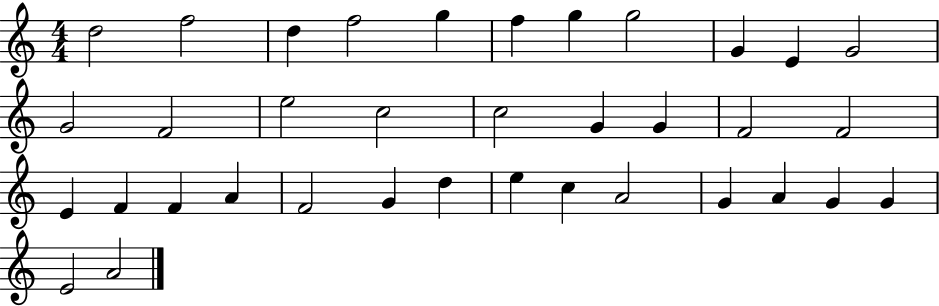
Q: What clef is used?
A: treble